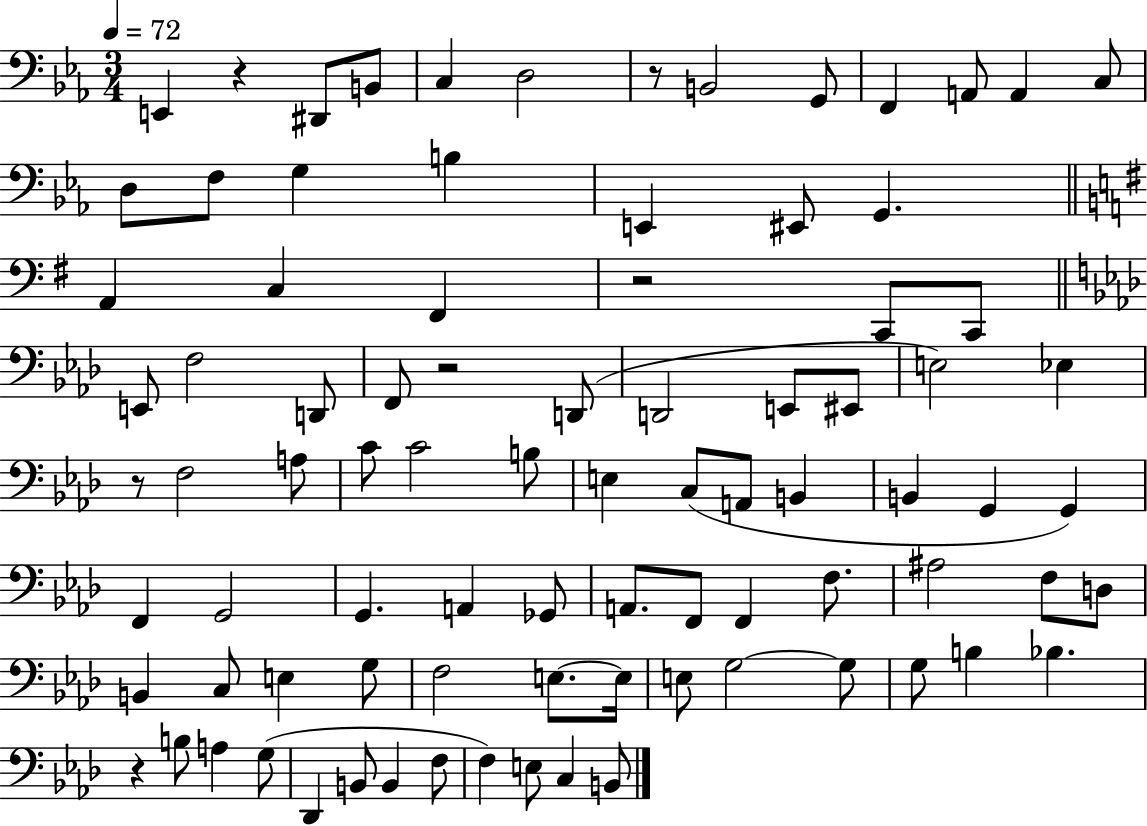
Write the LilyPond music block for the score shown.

{
  \clef bass
  \numericTimeSignature
  \time 3/4
  \key ees \major
  \tempo 4 = 72
  e,4 r4 dis,8 b,8 | c4 d2 | r8 b,2 g,8 | f,4 a,8 a,4 c8 | \break d8 f8 g4 b4 | e,4 eis,8 g,4. | \bar "||" \break \key g \major a,4 c4 fis,4 | r2 c,8 c,8 | \bar "||" \break \key f \minor e,8 f2 d,8 | f,8 r2 d,8( | d,2 e,8 eis,8 | e2) ees4 | \break r8 f2 a8 | c'8 c'2 b8 | e4 c8( a,8 b,4 | b,4 g,4 g,4) | \break f,4 g,2 | g,4. a,4 ges,8 | a,8. f,8 f,4 f8. | ais2 f8 d8 | \break b,4 c8 e4 g8 | f2 e8.~ e16 | e8 g2~ g8 | g8 b4 bes4. | \break r4 b8 a4 g8( | des,4 b,8 b,4 f8 | f4) e8 c4 b,8 | \bar "|."
}